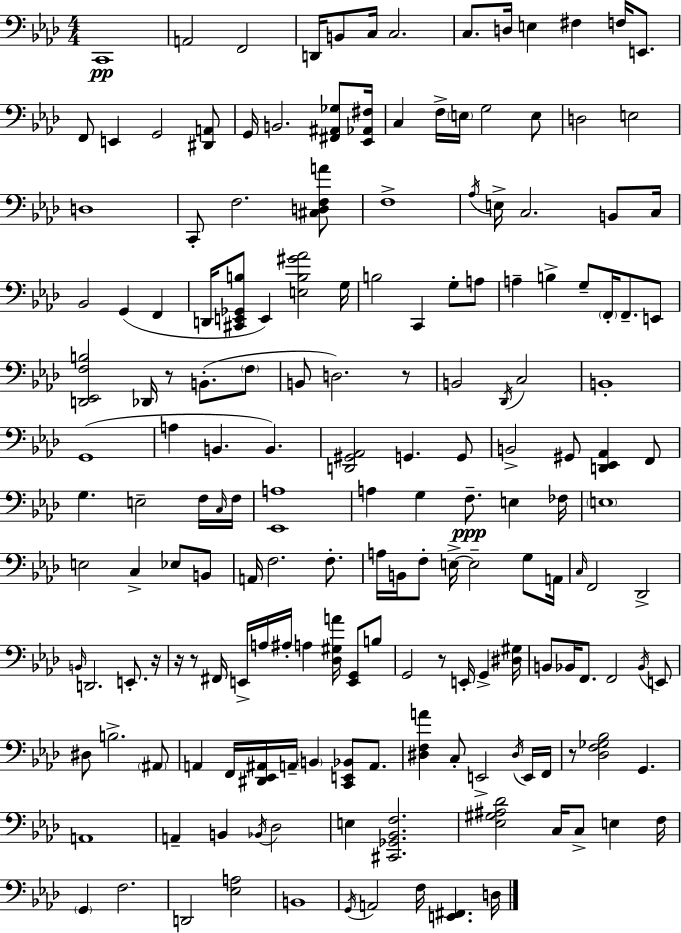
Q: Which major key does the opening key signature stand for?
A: Ab major